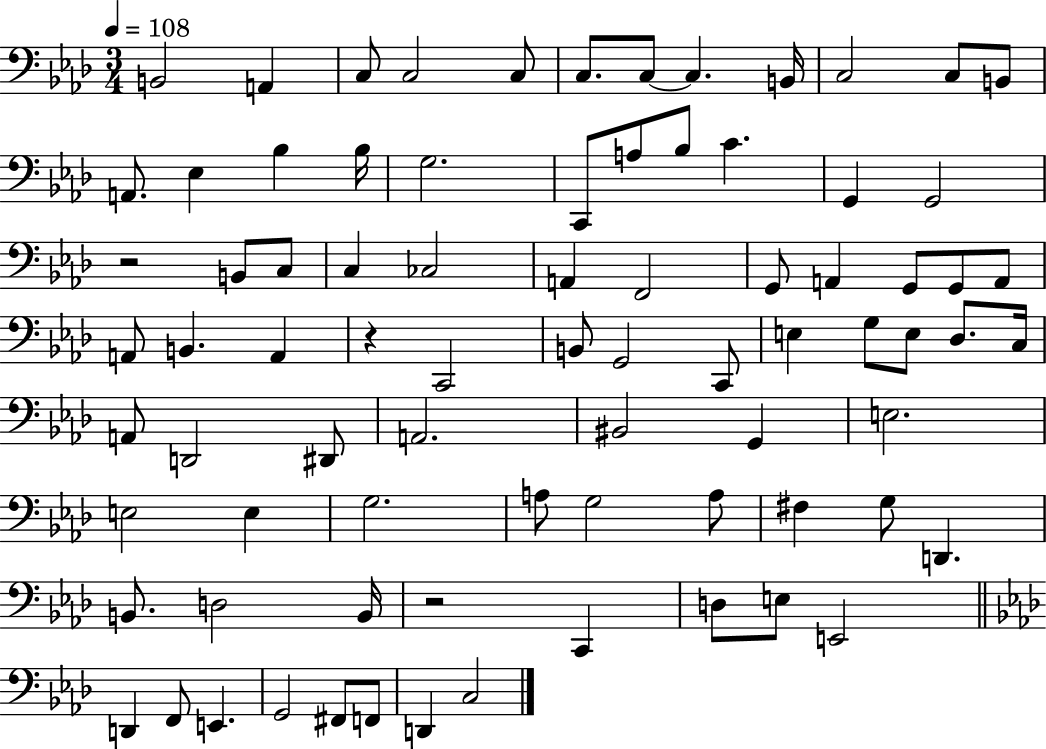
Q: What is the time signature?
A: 3/4